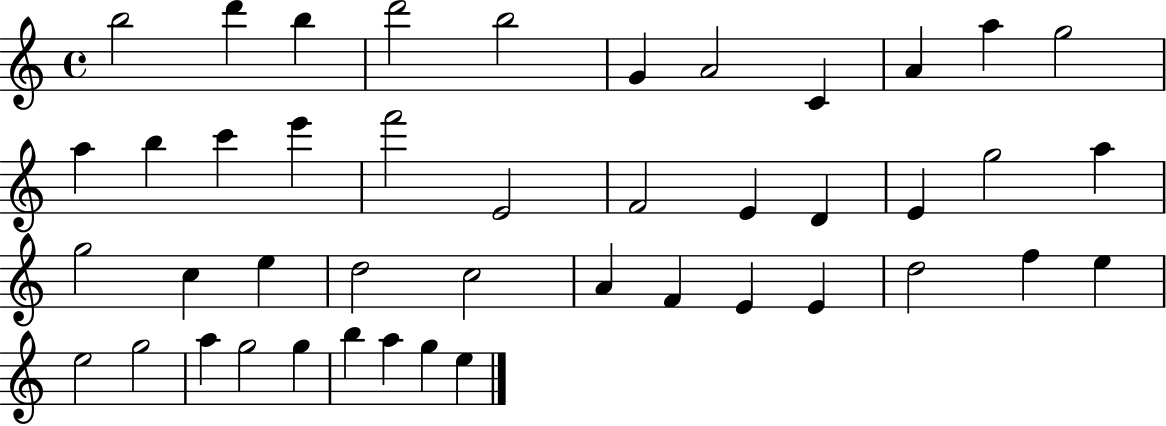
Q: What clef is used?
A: treble